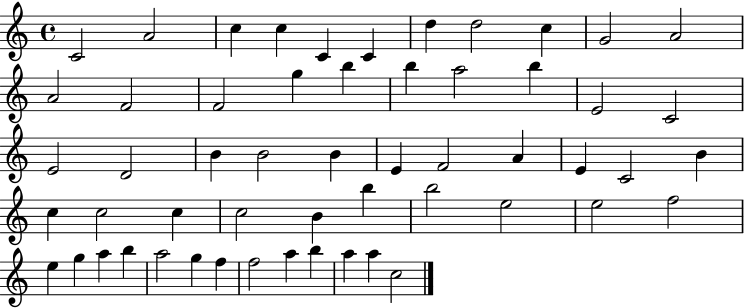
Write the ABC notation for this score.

X:1
T:
M:C
L:1/8
K:C
C4 A4 | c2 c2 C2 C2 | d2 d4 c2 | G4 A4 |
A4 F4 | F4 g2 b2 | b2 a4 b2 | E4 C4 |
E4 D4 | B2 B4 B2 | E2 F4 A2 | E2 C4 B2 |
c2 c4 c2 | c4 B2 b2 | b4 e4 | e4 f4 |
e2 g2 a2 b2 | a4 g2 f2 | f4 a2 b2 | a2 a2 c4 |]